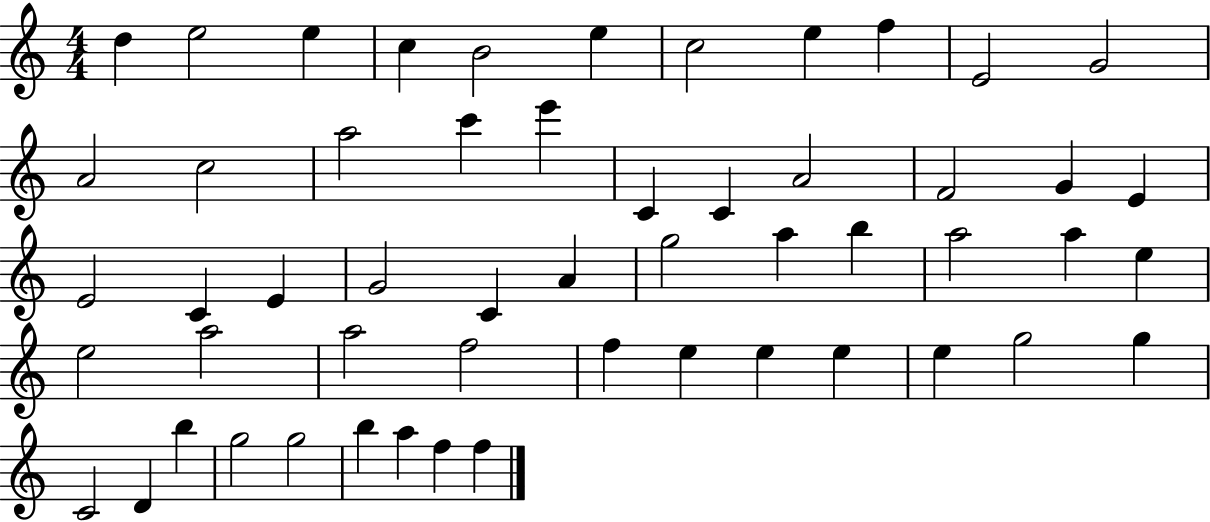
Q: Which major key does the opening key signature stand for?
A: C major